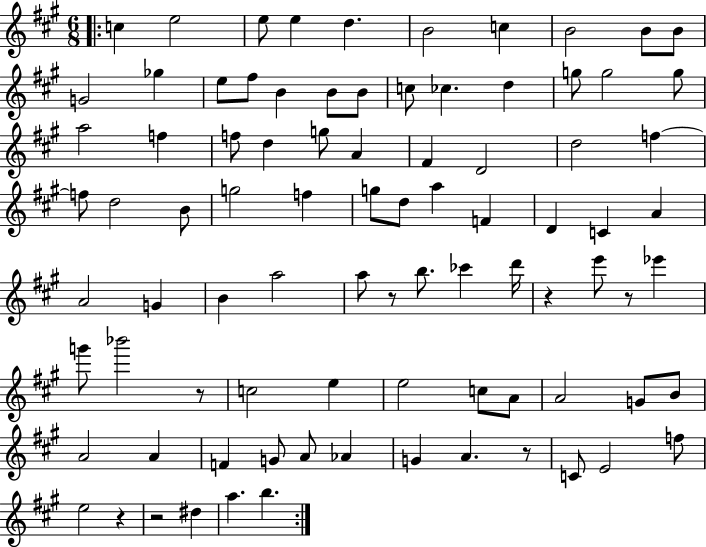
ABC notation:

X:1
T:
M:6/8
L:1/8
K:A
|: =c2 e4 | e e2 d3 | B4 =c2 | B4 B B |
=G4 _g2 | e f B2 B B | =c _c3 d2 | =g =g4 =g |
a4 =f2 | =f d2 =g A2 | F2 D4 | d4 =f2- |
=f d4 B | =g4 =f2 | =g d a2 =F2 | D2 =C2 A2 |
A4 =G2 | B2 a4 | a z b3/2 _c'2 d'/2 | z2 e' z _e'2 |
=g' _b'4 z | =c4 e2 | e4 =c A | A4 =G B |
A4 A2 | =F2 =G A _A2 | =G2 A3 z | =C E4 =f |
e4 z2 | z4 ^d2 | a3 b3 :|